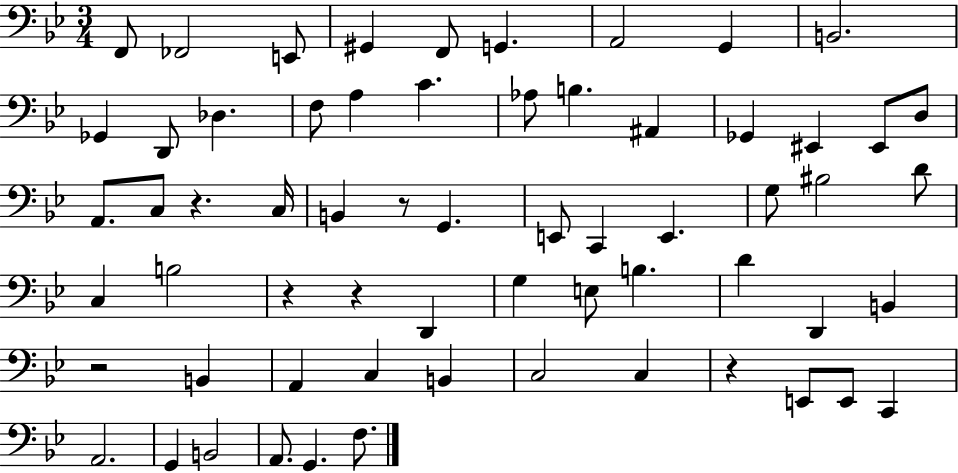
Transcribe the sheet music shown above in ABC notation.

X:1
T:
M:3/4
L:1/8
K:Bb clef=bass
F,, _F,,4 =E,, | ^G,,2 F,, =G,,3 | A,,4 G,,2 | =B,,6 |
_G,,2 D,, _D,3 | F, A,2 C3 | _A, =B,3 ^A,,2 | _G,,2 ^E,,2 ^E,, D, |
A,,3/2 C, z3 C,/2 | =B,,2 z G,,3 | =E,, C,,2 =E,,3 | G, ^B,4 D |
C,2 =B,4 | z2 z2 D,,2 | G,2 =E, =B,3 | D2 D,,2 =B,,2 |
z4 =B,,2 | A,,2 C,2 =B,,2 | C,4 C,2 | z2 =E,, =E,, C,,2 |
A,,6 | G,,2 =B,,4 | A,,3/2 G,,3 F,3/2 |]